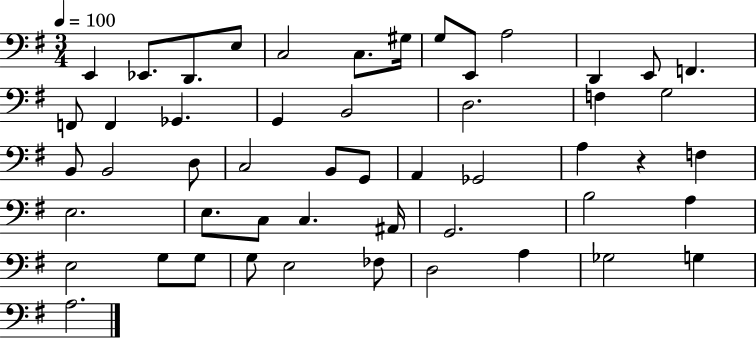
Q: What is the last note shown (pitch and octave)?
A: A3